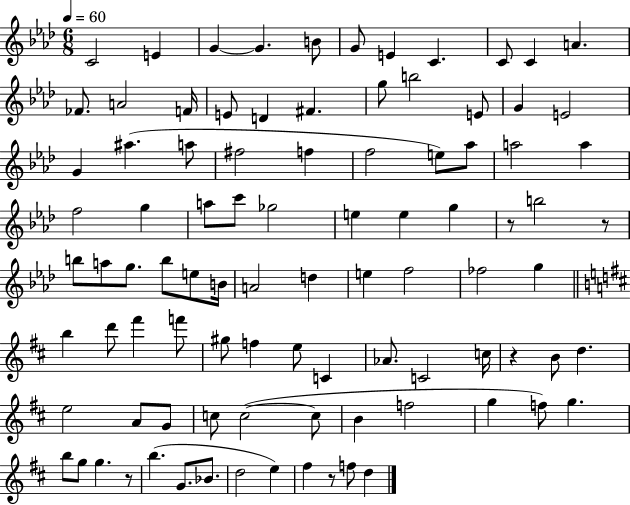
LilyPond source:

{
  \clef treble
  \numericTimeSignature
  \time 6/8
  \key aes \major
  \tempo 4 = 60
  c'2 e'4 | g'4~ g'4. b'8 | g'8 e'4 c'4. | c'8 c'4 a'4. | \break fes'8. a'2 f'16 | e'8 d'4 fis'4. | g''8 b''2 e'8 | g'4 e'2 | \break g'4 ais''4.( a''8 | fis''2 f''4 | f''2 e''8) aes''8 | a''2 a''4 | \break f''2 g''4 | a''8 c'''8 ges''2 | e''4 e''4 g''4 | r8 b''2 r8 | \break b''8 a''8 g''8. b''8 e''8 b'16 | a'2 d''4 | e''4 f''2 | fes''2 g''4 | \break \bar "||" \break \key d \major b''4 d'''8 fis'''4 f'''8 | gis''8 f''4 e''8 c'4 | aes'8. c'2 c''16 | r4 b'8 d''4. | \break e''2 a'8 g'8 | c''8 c''2~( c''8 | b'4 f''2 | g''4 f''8) g''4. | \break b''8 g''8 g''4. r8 | b''4.( g'8. bes'8. | d''2 e''4) | fis''4 r8 f''8 d''4 | \break \bar "|."
}